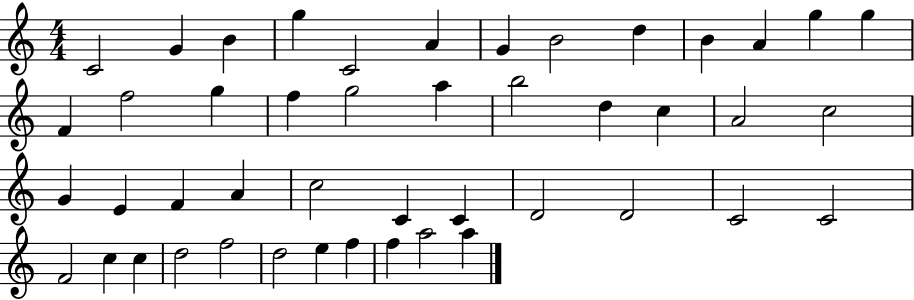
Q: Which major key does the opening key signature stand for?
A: C major